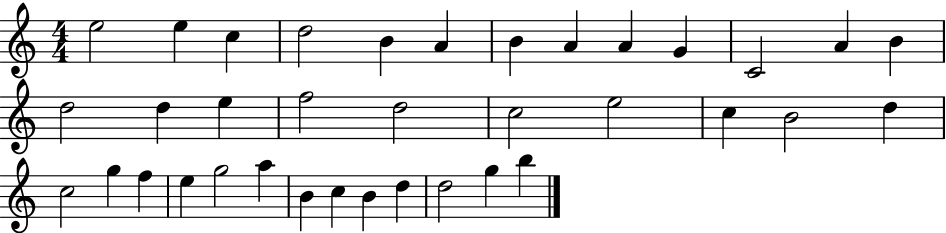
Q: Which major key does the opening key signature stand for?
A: C major